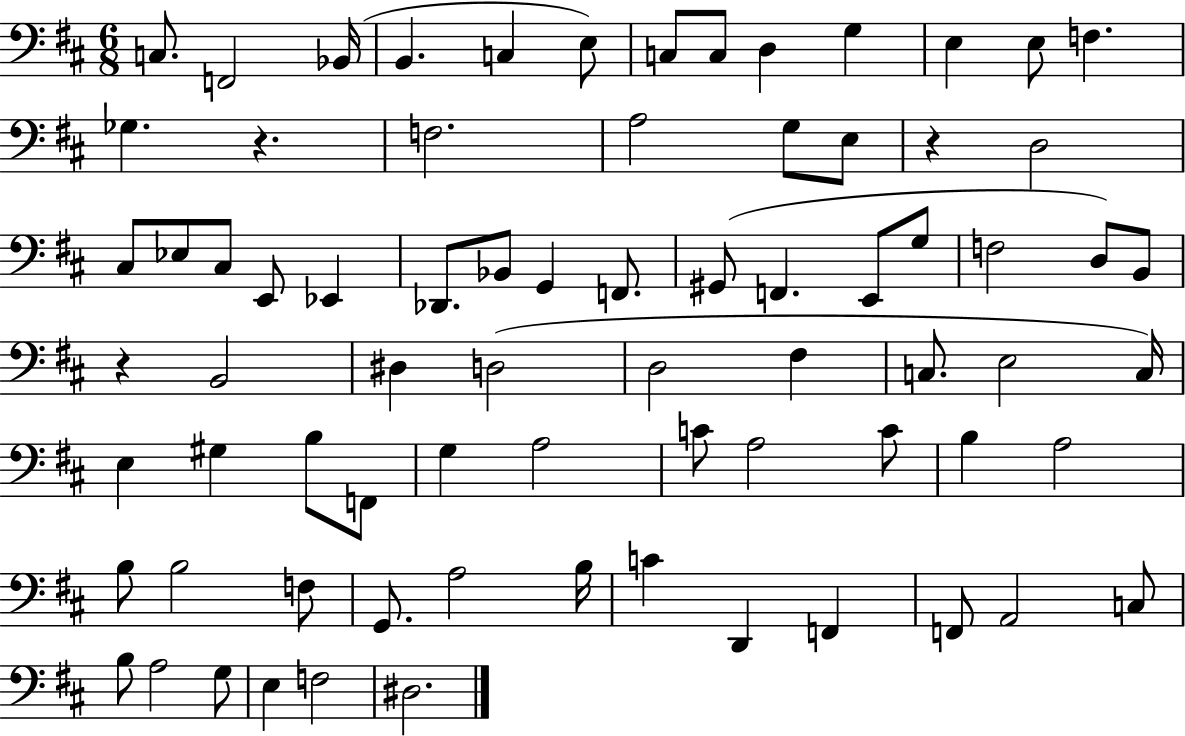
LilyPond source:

{
  \clef bass
  \numericTimeSignature
  \time 6/8
  \key d \major
  c8. f,2 bes,16( | b,4. c4 e8) | c8 c8 d4 g4 | e4 e8 f4. | \break ges4. r4. | f2. | a2 g8 e8 | r4 d2 | \break cis8 ees8 cis8 e,8 ees,4 | des,8. bes,8 g,4 f,8. | gis,8( f,4. e,8 g8 | f2 d8) b,8 | \break r4 b,2 | dis4 d2( | d2 fis4 | c8. e2 c16) | \break e4 gis4 b8 f,8 | g4 a2 | c'8 a2 c'8 | b4 a2 | \break b8 b2 f8 | g,8. a2 b16 | c'4 d,4 f,4 | f,8 a,2 c8 | \break b8 a2 g8 | e4 f2 | dis2. | \bar "|."
}